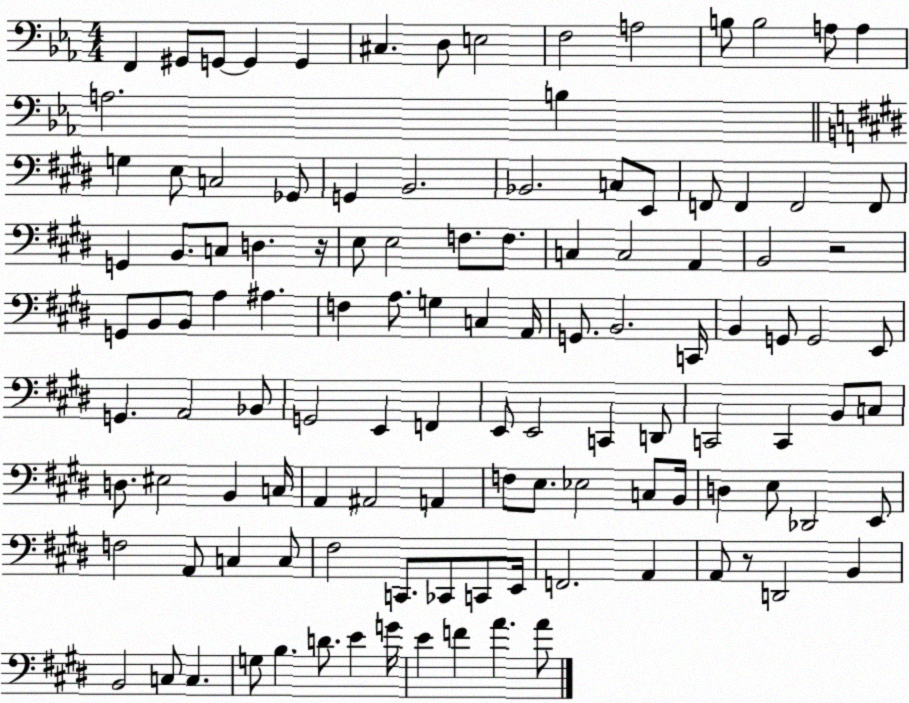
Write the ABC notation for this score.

X:1
T:
M:4/4
L:1/8
K:Eb clef=bass
F,,2 ^G,, =G,,- =G,,2 =G,,2 | ^C,3 D, =E,4 | F,4 =A,4 | =B, =B,4 =A, =A,2 |
=A,6 =B,2 ||
K:E clef=bass
=G,2 E, =C,4 _G,, | =G,,2 B,,6 | _B,,6 =C, E,, | =F,, =F,,2 =F,,4 =F,, |
=G,,2 B,,3/2 =C, =D,3 z/2 | E, E,4 =F,3/2 =F,3/2 | =C,2 =C,4 A,,2 | B,,4 z4 |
=G,, B,, B,, A,2 ^A,3 | =F,2 A,3/2 =G,2 =C,2 A,,/2 | =G,,3/2 B,,6 =C,,/2 | B,,2 =G,, =G,,4 E,, |
=G,,3 A,,4 _B,, | =G,,4 E,,2 =F,,2 | E,, E,,4 =C,,2 =D,, | =C,,4 =C,,2 B,, =C, |
=D,3/2 ^E,4 B,,2 =C,/2 | A,,2 ^A,,4 =A,,2 | =F, E,3/2 _E,4 =C, B,,/2 | =D,2 E, _D,,4 E,, |
=F,4 A,, =C,2 =C, | F,4 =C,,3/2 _C,, =C,, E,,/2 | =F,,6 A,,2 | A,, z =D,,4 B,,2 |
B,,4 =C, =C,3 | =G, B,3 =D3/2 E2 =G/2 | E2 =F2 A3 A |]